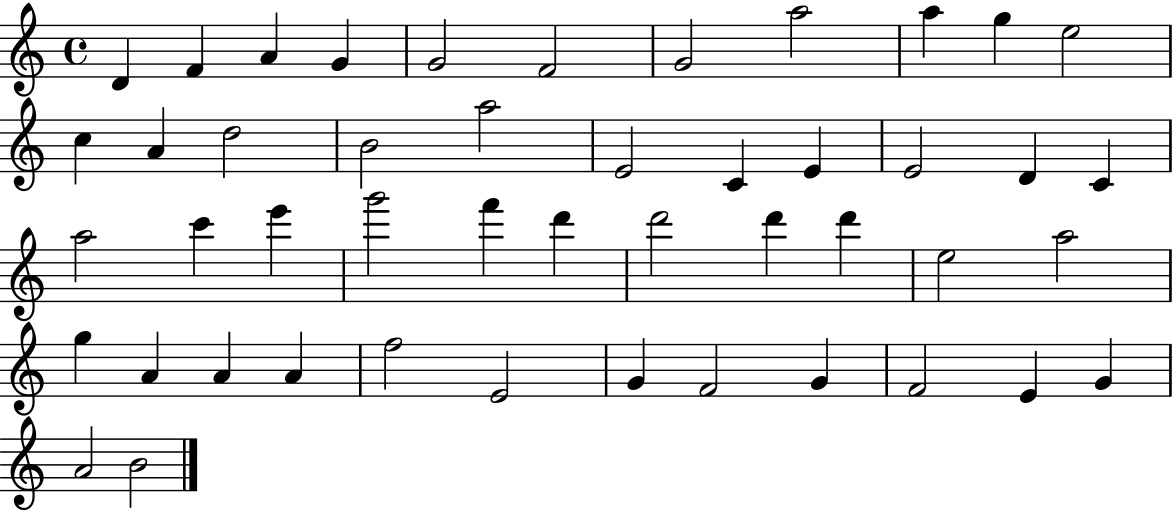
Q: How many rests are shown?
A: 0